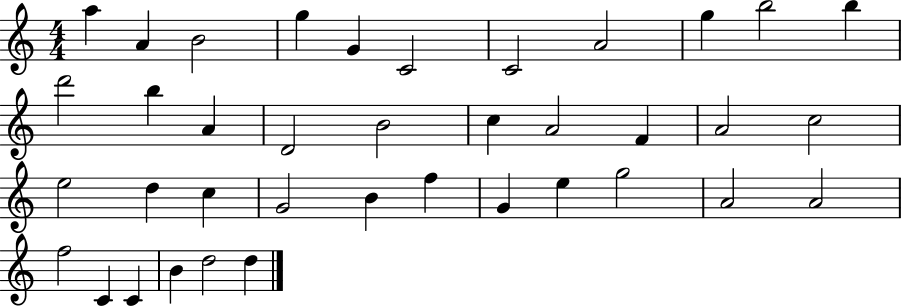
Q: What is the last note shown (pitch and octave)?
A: D5